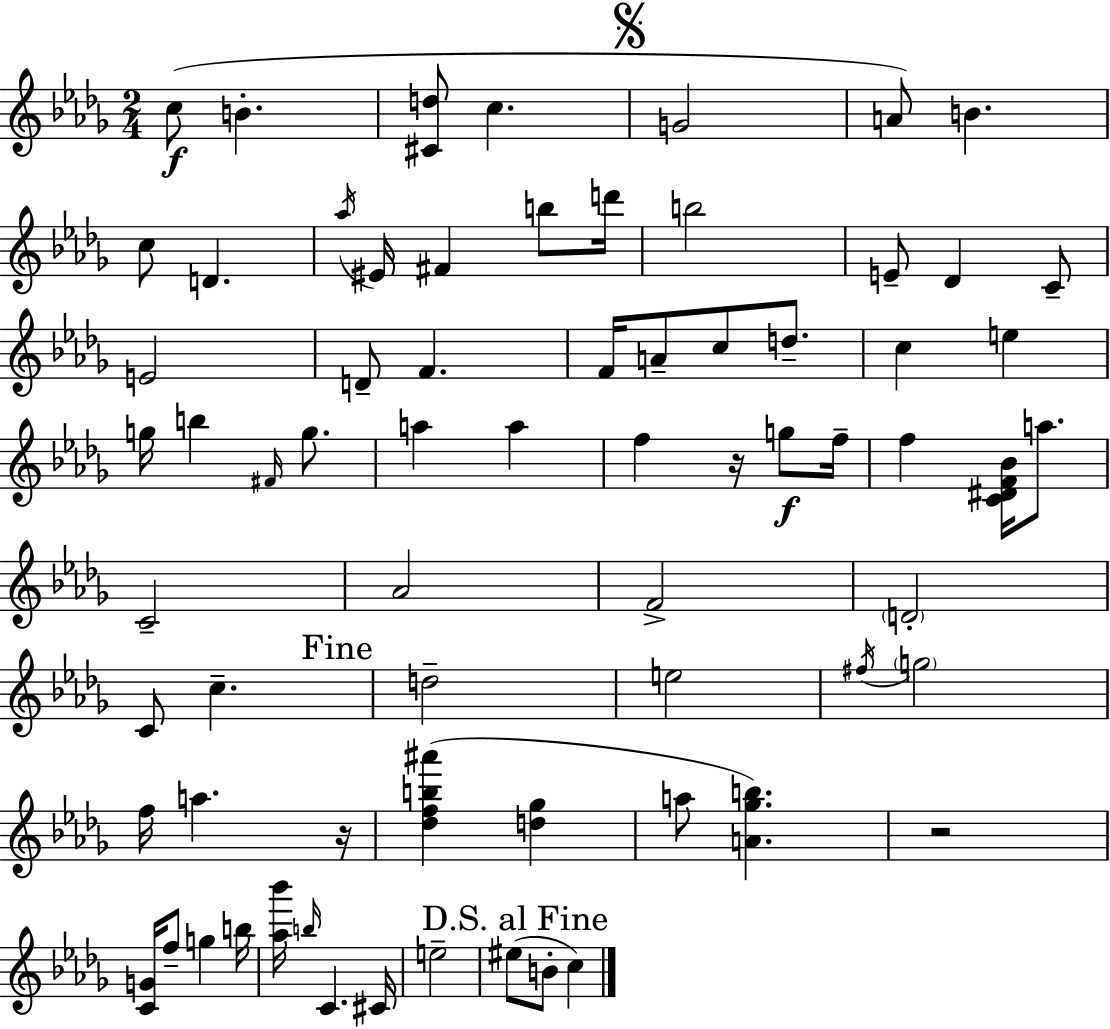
X:1
T:
M:2/4
L:1/8
K:Bbm
(!f!c .=B3 | [^C=d] =c3 !segno!| =G4 | =A) =B3 |
c =D3 | {/a/2} ^E/2 ^F2 =b =d'/2 | =b4 | !tenuto!=E D2 !tenuto!C |
=E4 | !tenuto!=D F3 | F/2 !tenuto!=A c !tenuto!=d3/2 | c2 =e2 |
=g/2 =b2 {^F/2} =g3/2 | =a2 =a2 | f2 z/2 !f!=g !tenuto!f/2 | f2 [C^DFB]/2 =a3/2 |
!tenuto!C4 | A4 | !accent!F4 | .=D4 |
C !tenuto!c3 "^Fine"| !tenuto!=d4 | =e4 | {/^f/2} =g4 |
f/2 =a3 z/2 | ([df=b^a']2 [=dg]2 | =a [=Ag=b]3) | z4 |
[C=G]/2 !tenuto!f =g2 =b/2 | [ab']/2 {=b/2} C3 ^C/2 | !tenuto!=e4 | (^e .=B c2) "^D.S. al Fine"|]